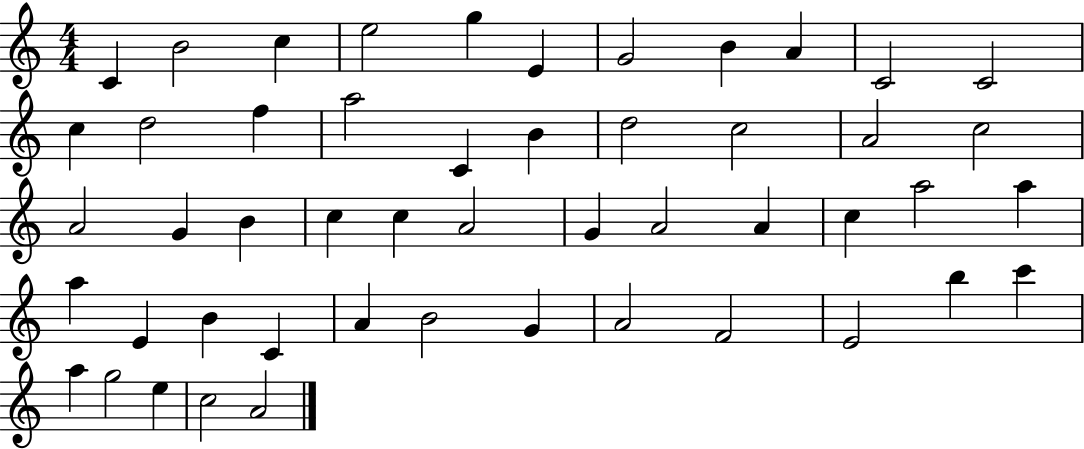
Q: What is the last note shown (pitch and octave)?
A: A4